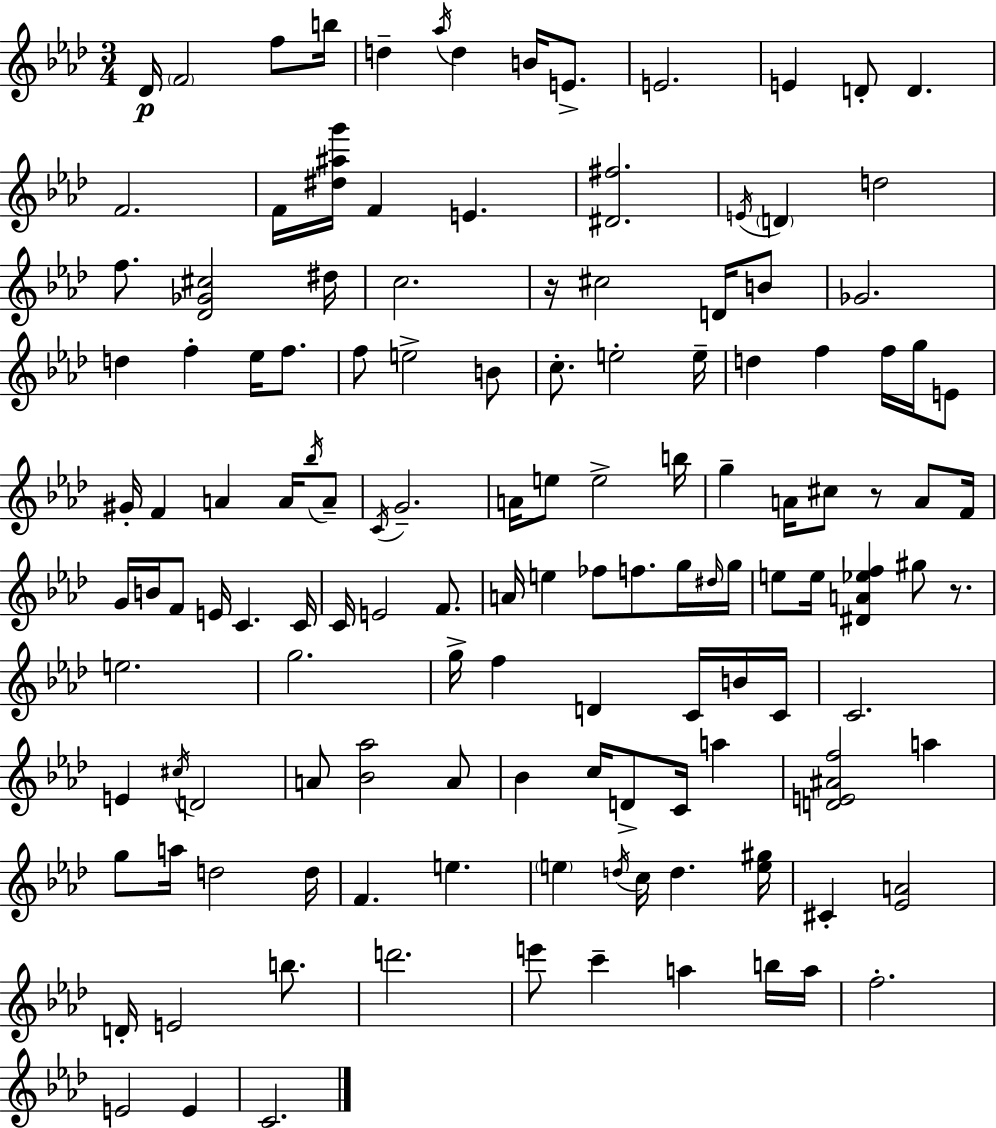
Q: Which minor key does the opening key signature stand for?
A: F minor